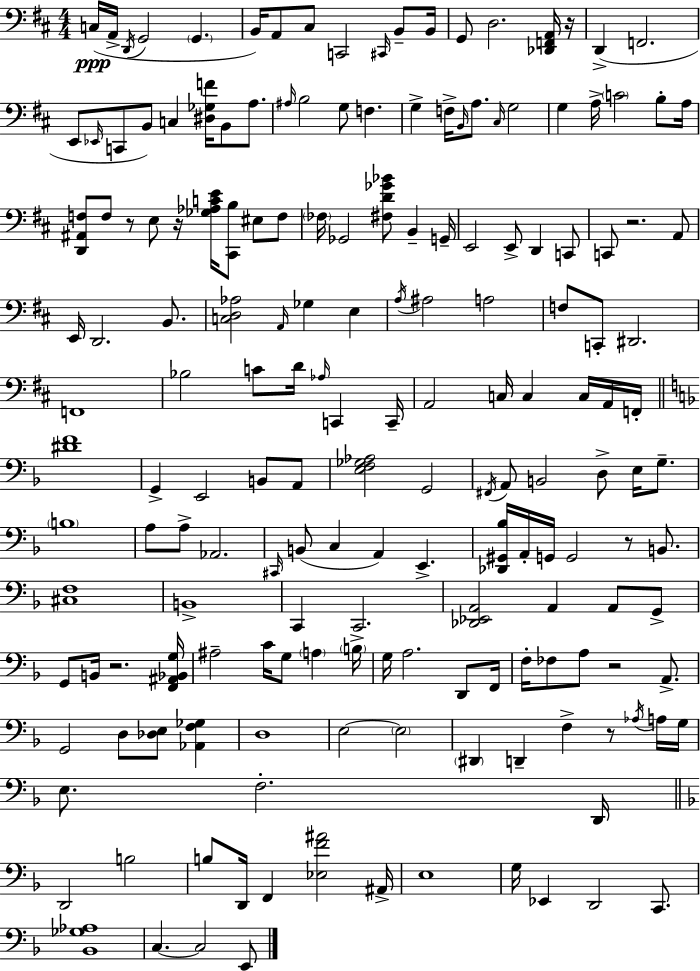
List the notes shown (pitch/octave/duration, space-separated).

C3/s A2/s {D2/s} G2/h G2/q. B2/s A2/e C#3/e C2/h {C#2/s} B2/e B2/s G2/e D3/h. [Db2,F2,A2]/s R/s D2/q F2/h. E2/e {Eb2/s} C2/e B2/e C3/q [D#3,Gb3,F4]/s B2/e A3/e. {A#3/s} B3/h G3/e F3/q. G3/q F3/s {B2/s} A3/e. {C#3/s} G3/h G3/q A3/s C4/h B3/e A3/s [D2,A#2,F3]/e F3/e R/e E3/e R/s [Gb3,Ab3,C4,E4]/s [C#2,B3]/e E#3/e F3/e Fb3/s Gb2/h [F#3,D4,Gb4,Bb4]/e B2/q G2/s E2/h E2/e D2/q C2/e C2/e R/h. A2/e E2/s D2/h. B2/e. [C3,D3,Ab3]/h {A2/s} Gb3/q E3/q {A3/s} A#3/h A3/h F3/e C2/e D#2/h. F2/w Bb3/h C4/e D4/s {Ab3/s} C2/q C2/s A2/h C3/s C3/q C3/s A2/s F2/s [D#4,F4]/w G2/q E2/h B2/e A2/e [E3,F3,Gb3,Ab3]/h G2/h {F#2/s} A2/e B2/h D3/e E3/s G3/e. B3/w A3/e A3/e Ab2/h. {C#2/s} B2/e C3/q A2/q E2/q. [Db2,G#2,Bb3]/s A2/s G2/s G2/h R/e B2/e. [C#3,F3]/w B2/w C2/q C2/h. [Db2,Eb2,A2]/h A2/q A2/e G2/e G2/e B2/s R/h. [F2,A#2,Bb2,G3]/s A#3/h C4/s G3/e A3/q B3/s G3/s A3/h. D2/e F2/s F3/s Fb3/e A3/e R/h A2/e. G2/h D3/e [Db3,E3]/e [Ab2,F3,Gb3]/q D3/w E3/h E3/h D#2/q D2/q F3/q R/e {Ab3/s} A3/s G3/s E3/e. F3/h. D2/s D2/h B3/h B3/e D2/s F2/q [Eb3,F4,A#4]/h A#2/s E3/w G3/s Eb2/q D2/h C2/e. [Bb2,Gb3,Ab3]/w C3/q. C3/h E2/e